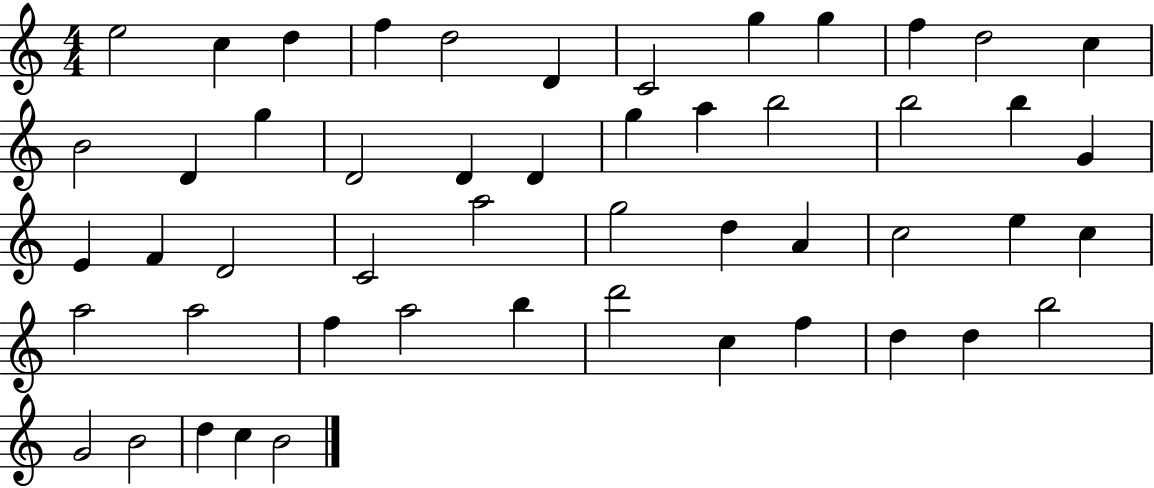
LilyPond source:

{
  \clef treble
  \numericTimeSignature
  \time 4/4
  \key c \major
  e''2 c''4 d''4 | f''4 d''2 d'4 | c'2 g''4 g''4 | f''4 d''2 c''4 | \break b'2 d'4 g''4 | d'2 d'4 d'4 | g''4 a''4 b''2 | b''2 b''4 g'4 | \break e'4 f'4 d'2 | c'2 a''2 | g''2 d''4 a'4 | c''2 e''4 c''4 | \break a''2 a''2 | f''4 a''2 b''4 | d'''2 c''4 f''4 | d''4 d''4 b''2 | \break g'2 b'2 | d''4 c''4 b'2 | \bar "|."
}